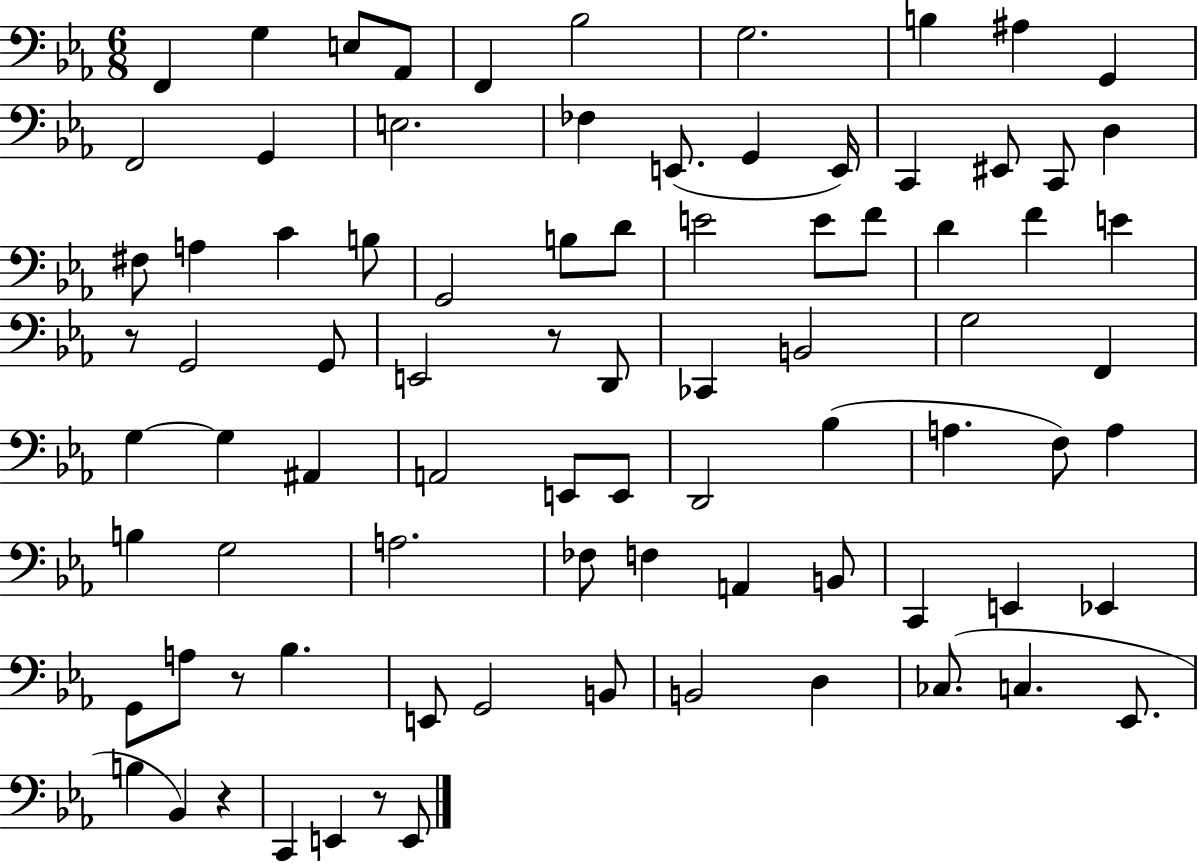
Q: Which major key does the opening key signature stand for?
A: Eb major